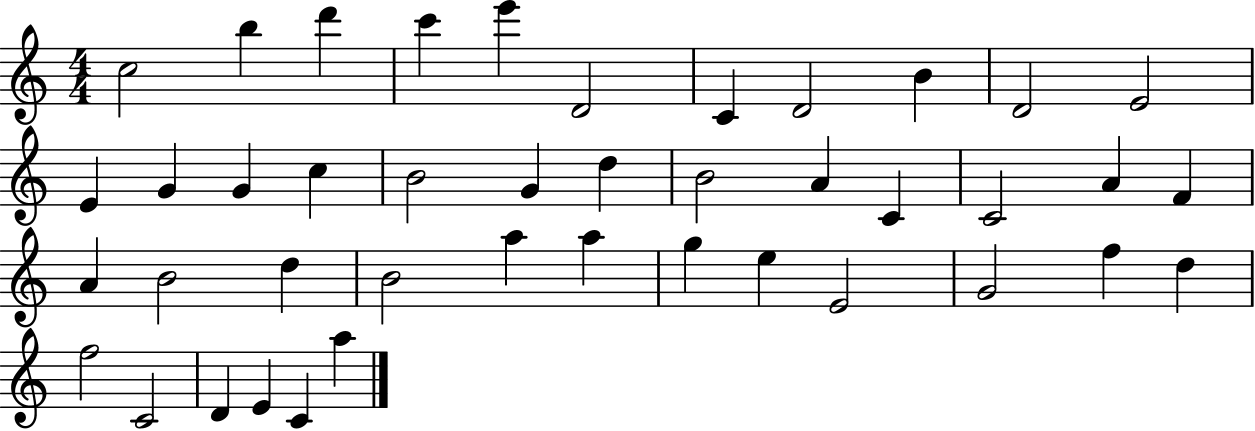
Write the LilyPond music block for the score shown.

{
  \clef treble
  \numericTimeSignature
  \time 4/4
  \key c \major
  c''2 b''4 d'''4 | c'''4 e'''4 d'2 | c'4 d'2 b'4 | d'2 e'2 | \break e'4 g'4 g'4 c''4 | b'2 g'4 d''4 | b'2 a'4 c'4 | c'2 a'4 f'4 | \break a'4 b'2 d''4 | b'2 a''4 a''4 | g''4 e''4 e'2 | g'2 f''4 d''4 | \break f''2 c'2 | d'4 e'4 c'4 a''4 | \bar "|."
}